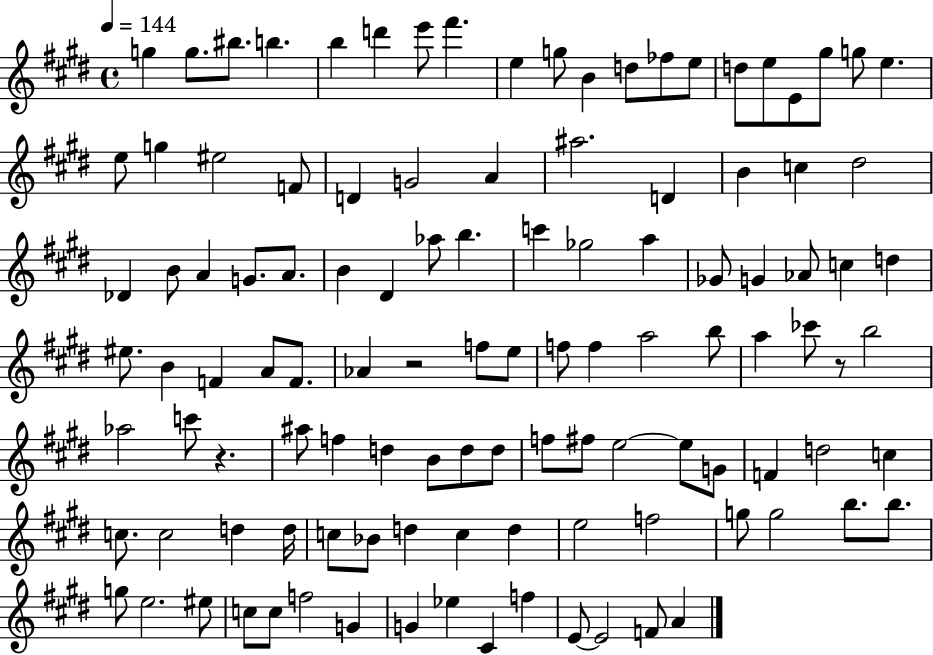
{
  \clef treble
  \time 4/4
  \defaultTimeSignature
  \key e \major
  \tempo 4 = 144
  g''4 g''8. bis''8. b''4. | b''4 d'''4 e'''8 fis'''4. | e''4 g''8 b'4 d''8 fes''8 e''8 | d''8 e''8 e'8 gis''8 g''8 e''4. | \break e''8 g''4 eis''2 f'8 | d'4 g'2 a'4 | ais''2. d'4 | b'4 c''4 dis''2 | \break des'4 b'8 a'4 g'8. a'8. | b'4 dis'4 aes''8 b''4. | c'''4 ges''2 a''4 | ges'8 g'4 aes'8 c''4 d''4 | \break eis''8. b'4 f'4 a'8 f'8. | aes'4 r2 f''8 e''8 | f''8 f''4 a''2 b''8 | a''4 ces'''8 r8 b''2 | \break aes''2 c'''8 r4. | ais''8 f''4 d''4 b'8 d''8 d''8 | f''8 fis''8 e''2~ e''8 g'8 | f'4 d''2 c''4 | \break c''8. c''2 d''4 d''16 | c''8 bes'8 d''4 c''4 d''4 | e''2 f''2 | g''8 g''2 b''8. b''8. | \break g''8 e''2. eis''8 | c''8 c''8 f''2 g'4 | g'4 ees''4 cis'4 f''4 | e'8~ e'2 f'8 a'4 | \break \bar "|."
}